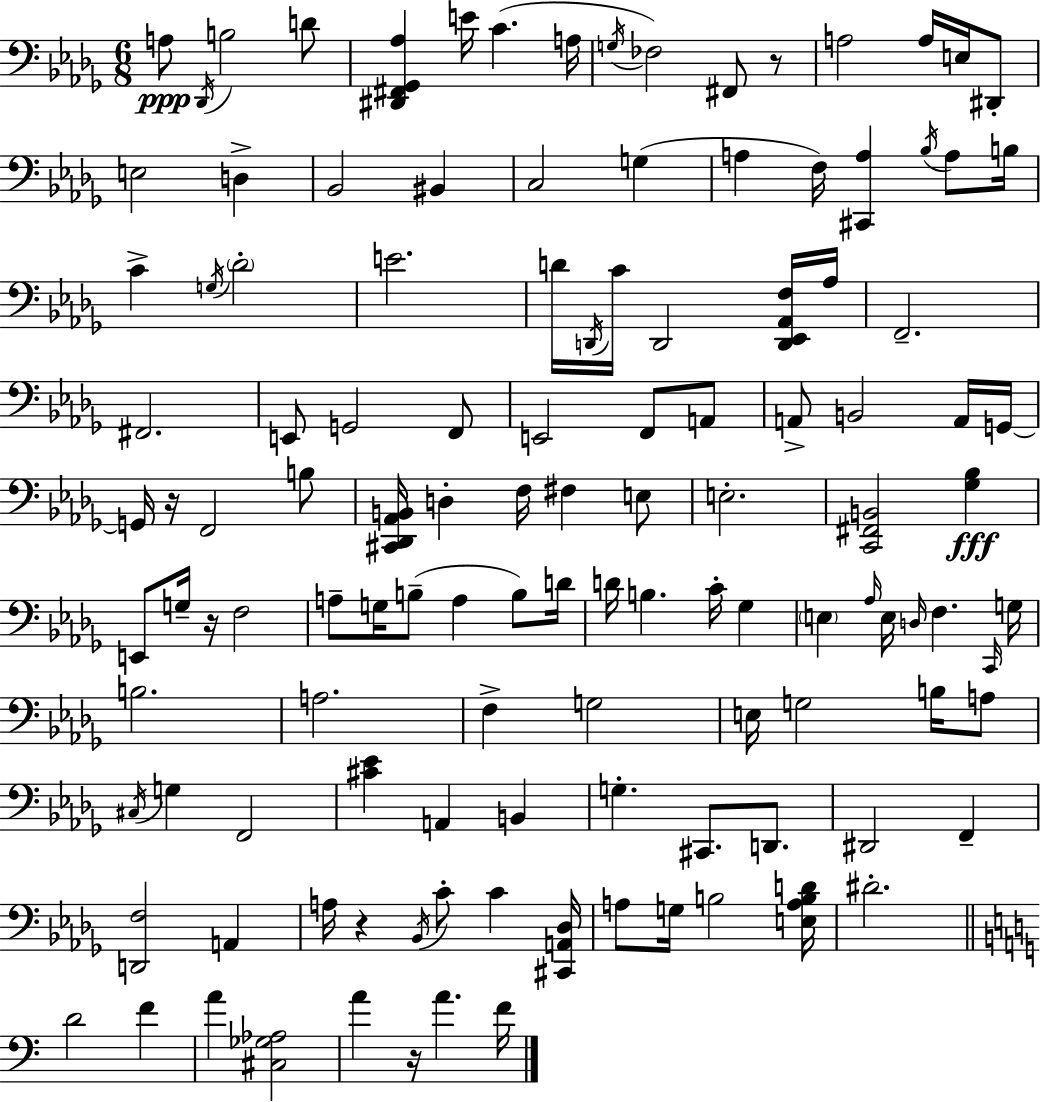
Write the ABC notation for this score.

X:1
T:
M:6/8
L:1/8
K:Bbm clef=bass
!ppp!=A, {/D,,/2} =B,4 =D | [^D,,^F,,G,,A,]2 =E/2 (C3 =A,/2 | {/=G,/2} _F,4) ^F,, z | =A,4 =A,/2 =E,/2 .^D,, |
=E,4 !accent!=D,2 | B,,4 ^B,,2 | C,4 (=G,2 | =A,2 F,/2) [^C,,=A,]2 {/B,/2} =A, =B,/2 |
!accent!C2 {/=G,/2} .D4 | =E6 | =D/2 {/=D,,/2} C/2 =D,,4 [=D,,E,,A,,F,]/2 A,/2 | !tenuto!F,,6 |
^F,,6 | =E,, =G,,4 F,, | =E,,4 F,, =A,, | !accent!=A,, =B,,4 =A,,/2 =G,,/2- |
=G,,/2 z/2 F,,4 =B, | [^C,,D,,A,,=B,,]/2 .=D,2 F,/2 ^F,2 =E, | .=E,6 | [C,,^F,,=B,,]4 !fff![G,_B,]2 |
=E,, !tenuto!=G,/2 z/2 F,4 | !tenuto!=A, =G,/2 (!tenuto!=B, =A,2 =B,) =D/2 | =D/2 =B,3 .C/2 G,2 | =E,2 {A,/2} =E,/2 {=D,/2} F,3 {C,,/2} =G,/2 |
=B,6 | =A,6 | !accent!F,2 =G,4 | =E,/2 =G,4 =B,/2 =A, |
{/^C,/2} =G,2 F,,4 | [^CE]2 =A,,2 =B,,2 | .=G,3 ^C,,3/2 =D,,3/2 | ^D,,4 !tenuto!F,,2 |
[=D,,F,]4 =A,,2 | =A,/2 z2 {/B,,/2} .C C2 [^C,,=A,,D,]/2 | =A, =G,/2 =B,4 [=E,=A,=B,=D]/2 | .^D6 ||
K:C clef=bass
D4 F2 | A2 [^C,_G,_A,]4 | A2 z/2 A3 F/2 |]